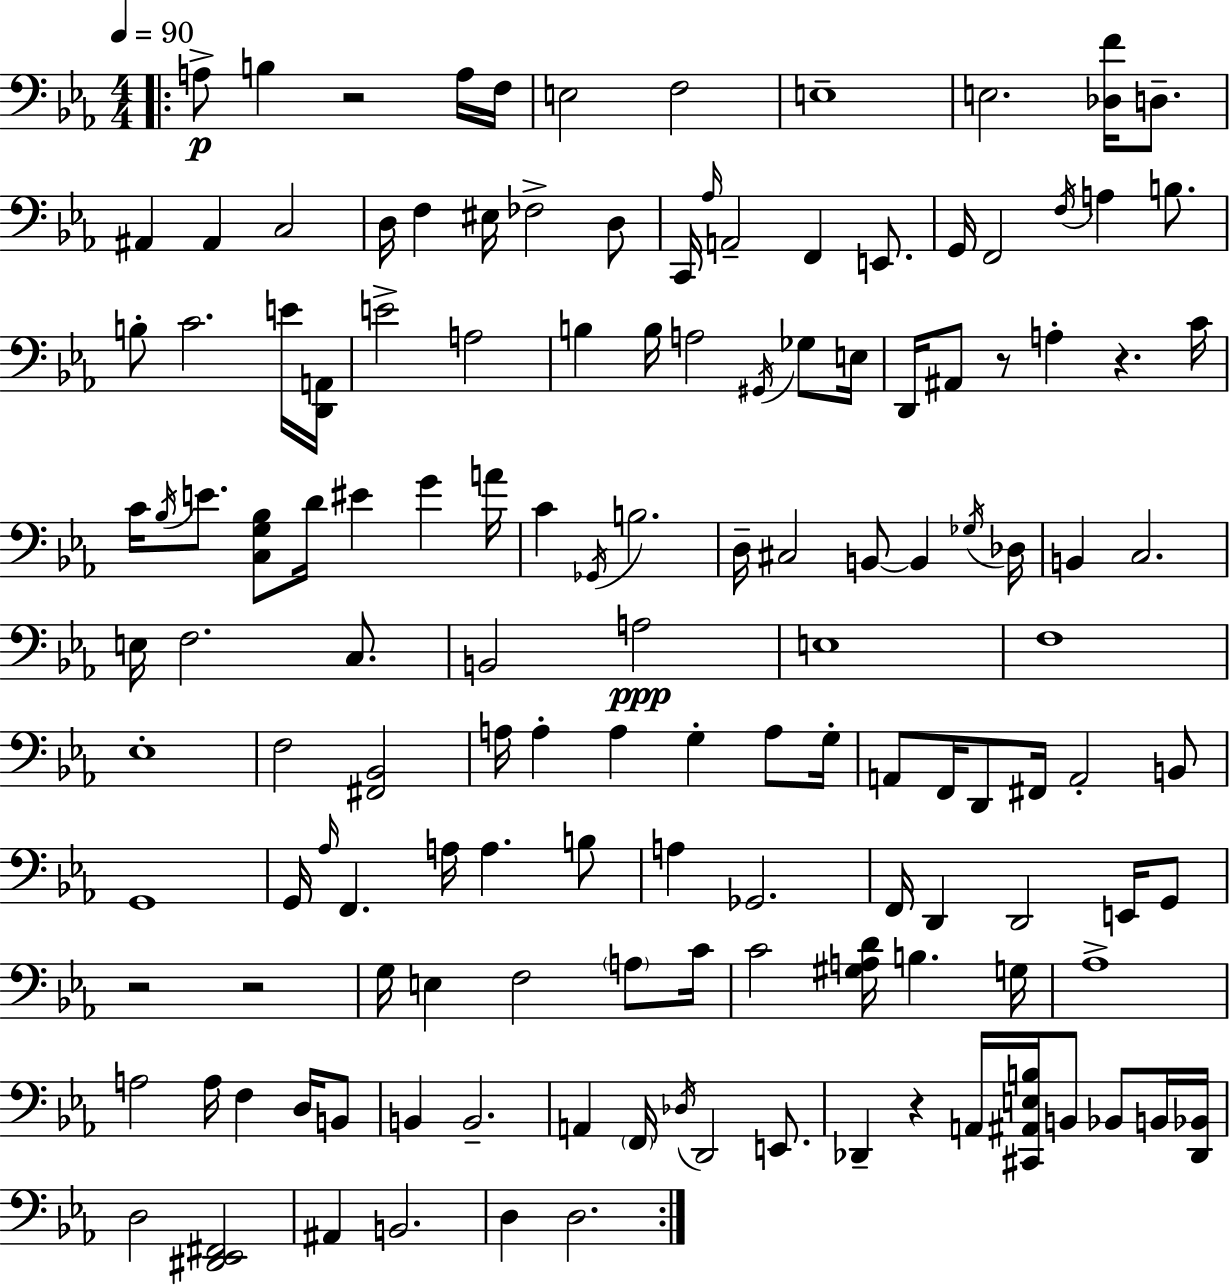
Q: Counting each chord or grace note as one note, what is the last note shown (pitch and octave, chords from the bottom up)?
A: D3